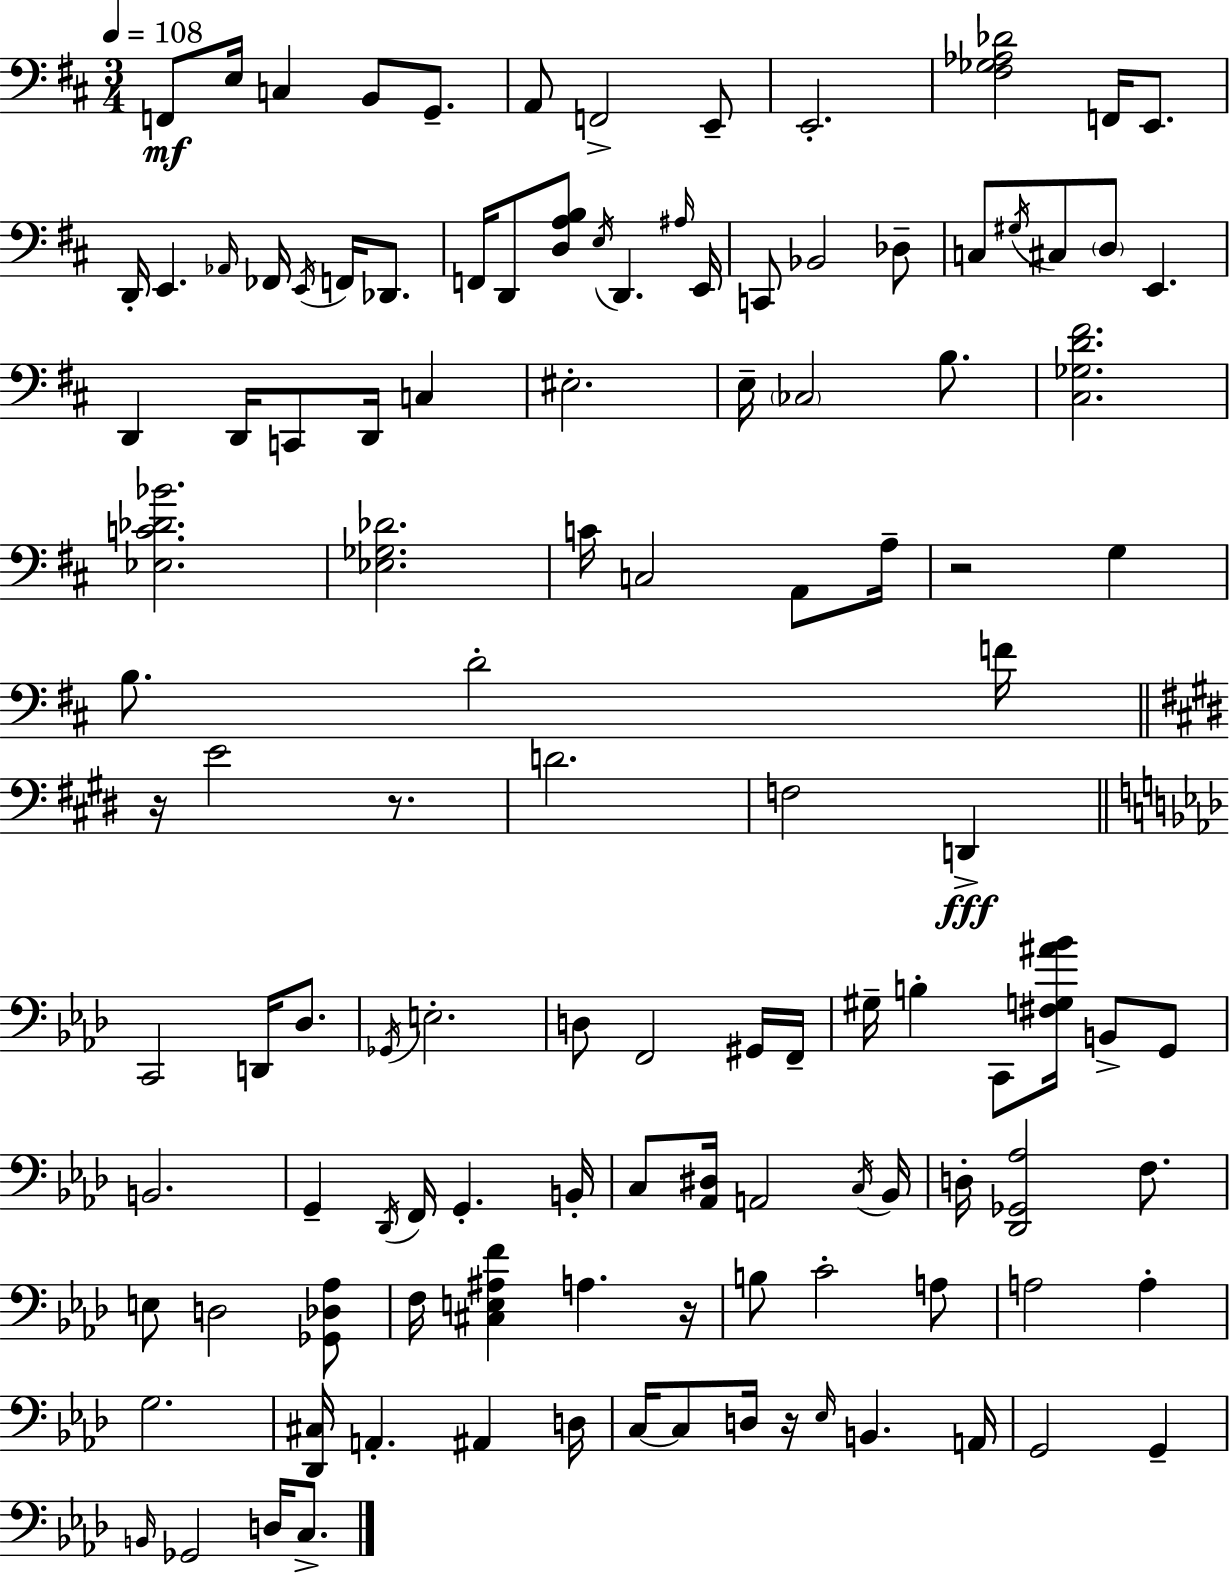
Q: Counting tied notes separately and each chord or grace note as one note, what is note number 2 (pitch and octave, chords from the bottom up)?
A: E3